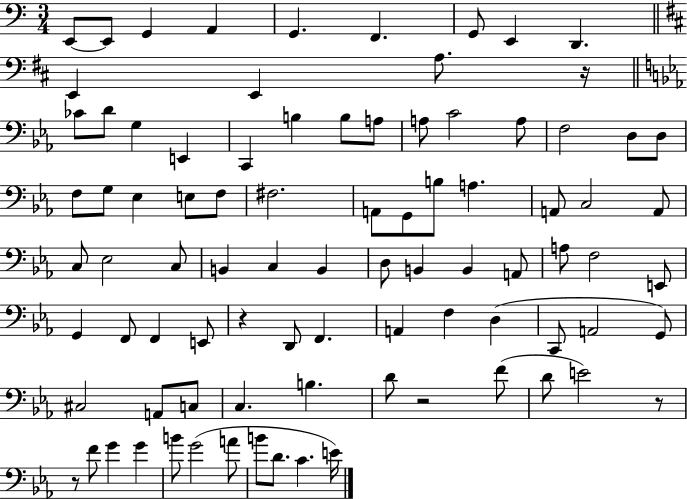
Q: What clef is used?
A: bass